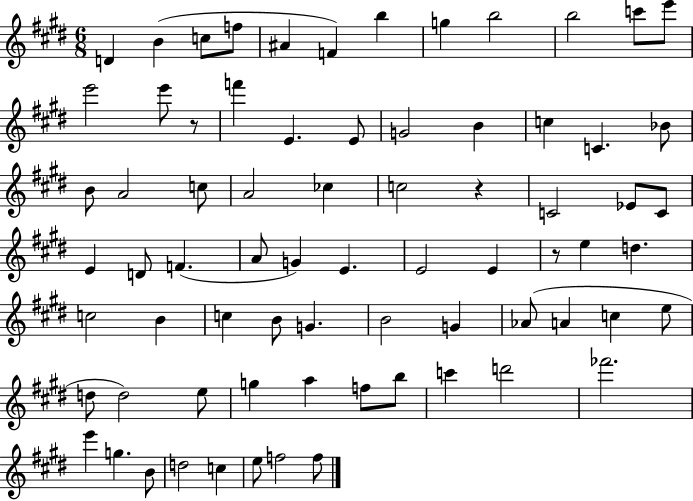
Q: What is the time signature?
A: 6/8